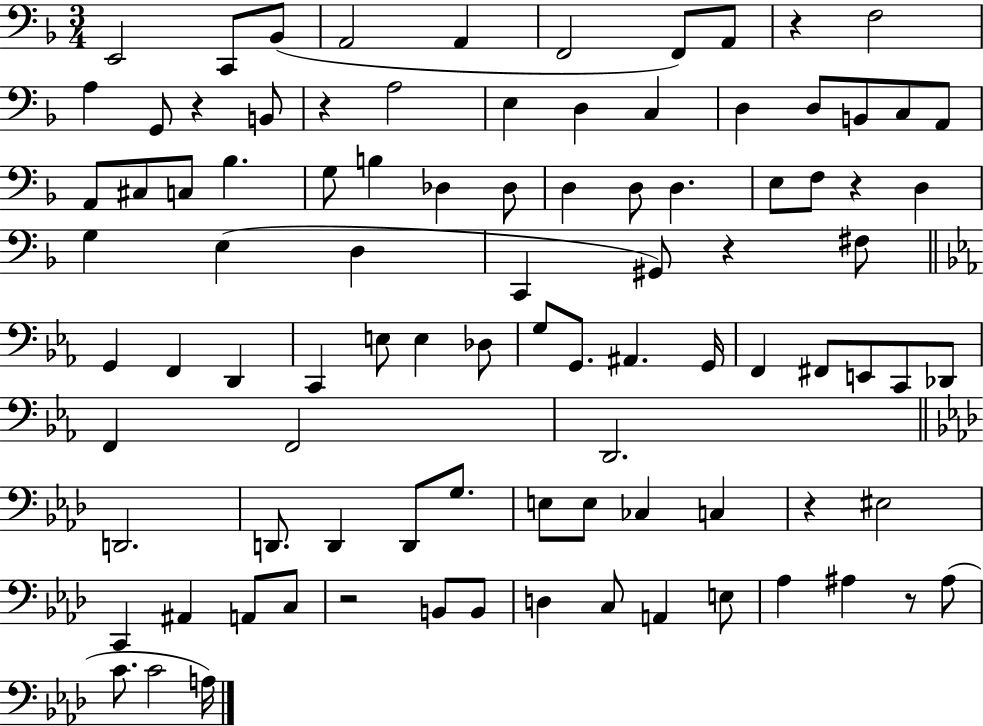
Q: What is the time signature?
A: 3/4